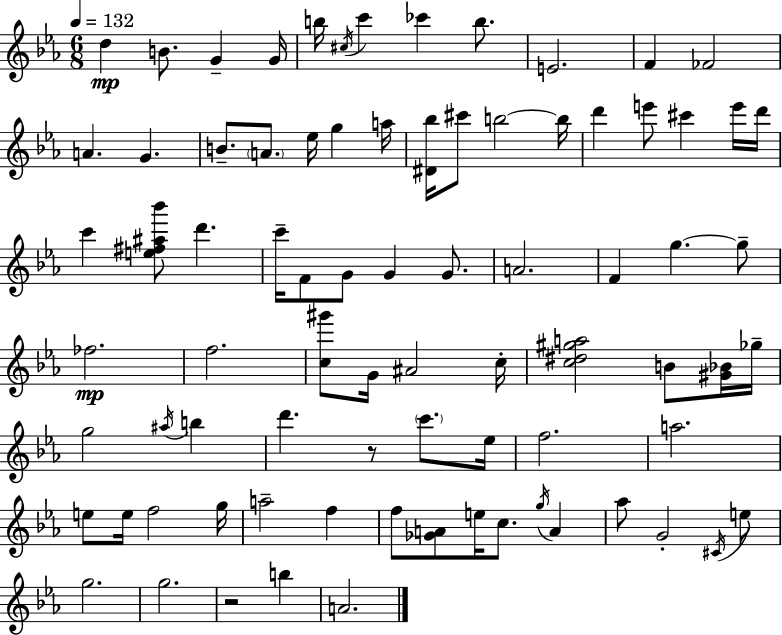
{
  \clef treble
  \numericTimeSignature
  \time 6/8
  \key c \minor
  \tempo 4 = 132
  d''4\mp b'8. g'4-- g'16 | b''16 \acciaccatura { cis''16 } c'''4 ces'''4 b''8. | e'2. | f'4 fes'2 | \break a'4. g'4. | b'8.-- \parenthesize a'8. ees''16 g''4 a''16 | <dis' bes''>16 cis'''8 b''2~ b''16 | d'''4 e'''8 cis'''4 e'''16 d'''16 | \break c'''4 <e'' fis'' ais'' bes'''>8 d'''4. | c'''16-- f'8 g'8 g'4 g'8. | a'2. | f'4 g''4.~ g''8-- | \break fes''2.\mp | f''2. | <c'' gis'''>8 g'16 ais'2 c''16-. | <c'' dis'' gis'' a''>2 b'8 <gis' bes'>16 ges''16-- | \break g''2 \acciaccatura { ais''16 } b''4 | d'''4. r8 \parenthesize c'''8. ees''16 | f''2. | a''2. | \break e''8 e''16 f''2 g''16 | a''2-- f''4 | f''8 <ges' a'>8 e''16 c''8. \acciaccatura { g''16 } a'4 | aes''8 g'2-. \acciaccatura { cis'16 } e''8 | \break g''2. | g''2. | r2 b''4 | a'2. | \break \bar "|."
}